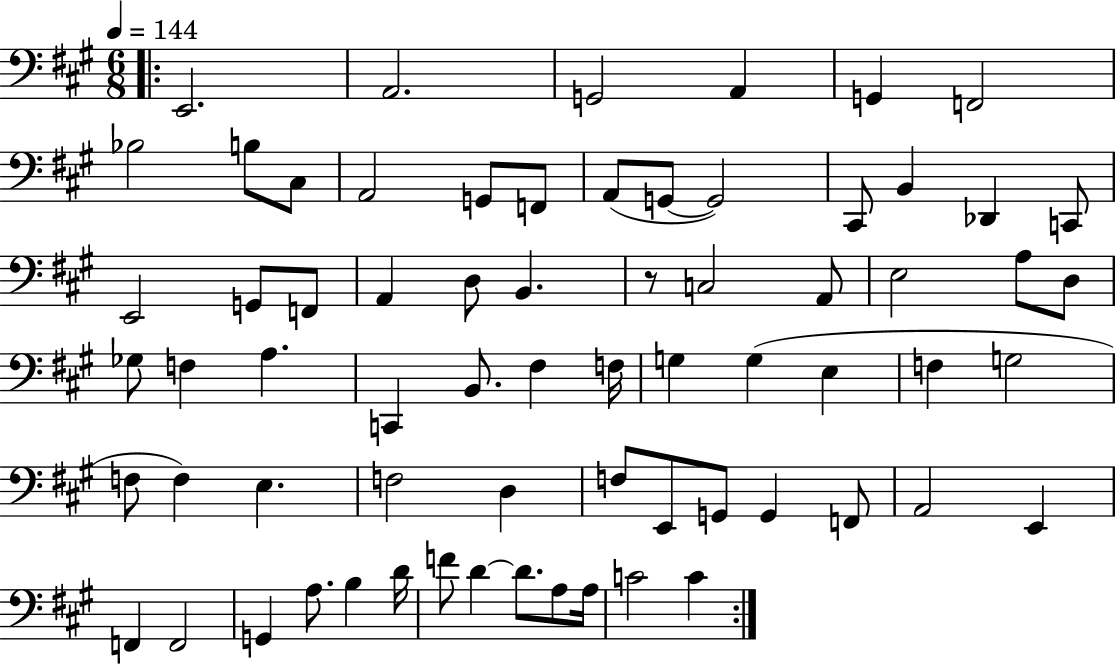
E2/h. A2/h. G2/h A2/q G2/q F2/h Bb3/h B3/e C#3/e A2/h G2/e F2/e A2/e G2/e G2/h C#2/e B2/q Db2/q C2/e E2/h G2/e F2/e A2/q D3/e B2/q. R/e C3/h A2/e E3/h A3/e D3/e Gb3/e F3/q A3/q. C2/q B2/e. F#3/q F3/s G3/q G3/q E3/q F3/q G3/h F3/e F3/q E3/q. F3/h D3/q F3/e E2/e G2/e G2/q F2/e A2/h E2/q F2/q F2/h G2/q A3/e. B3/q D4/s F4/e D4/q D4/e. A3/e A3/s C4/h C4/q